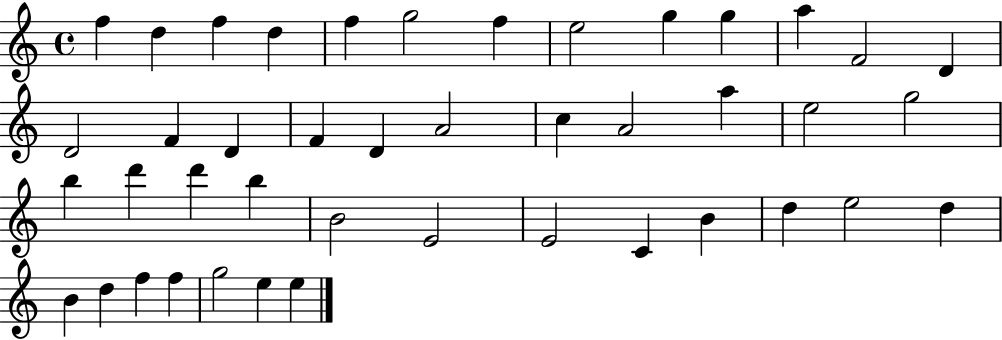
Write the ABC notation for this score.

X:1
T:
M:C
L:1/8
K:C
f2 d2 f2 d2 | f2 g4 f2 | e4 g2 g2 | a2 F4 D2 |
D4 F2 D2 | F2 D2 A4 | c2 A4 a2 | e4 g4 |
b2 d'2 d'2 b2 | B4 E4 | E4 C2 B2 | d2 e4 d2 |
B2 d2 f2 f2 | g4 e2 e2 |]